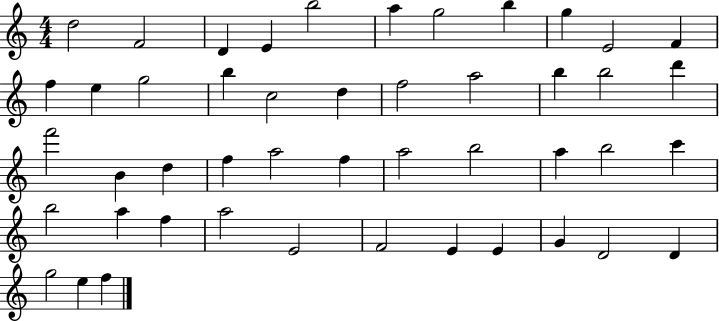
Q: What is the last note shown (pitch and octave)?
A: F5